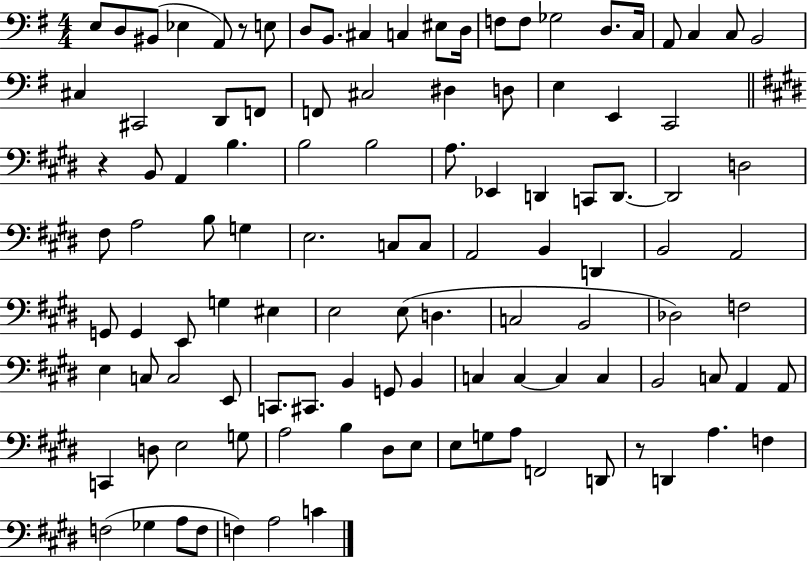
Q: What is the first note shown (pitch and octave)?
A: E3